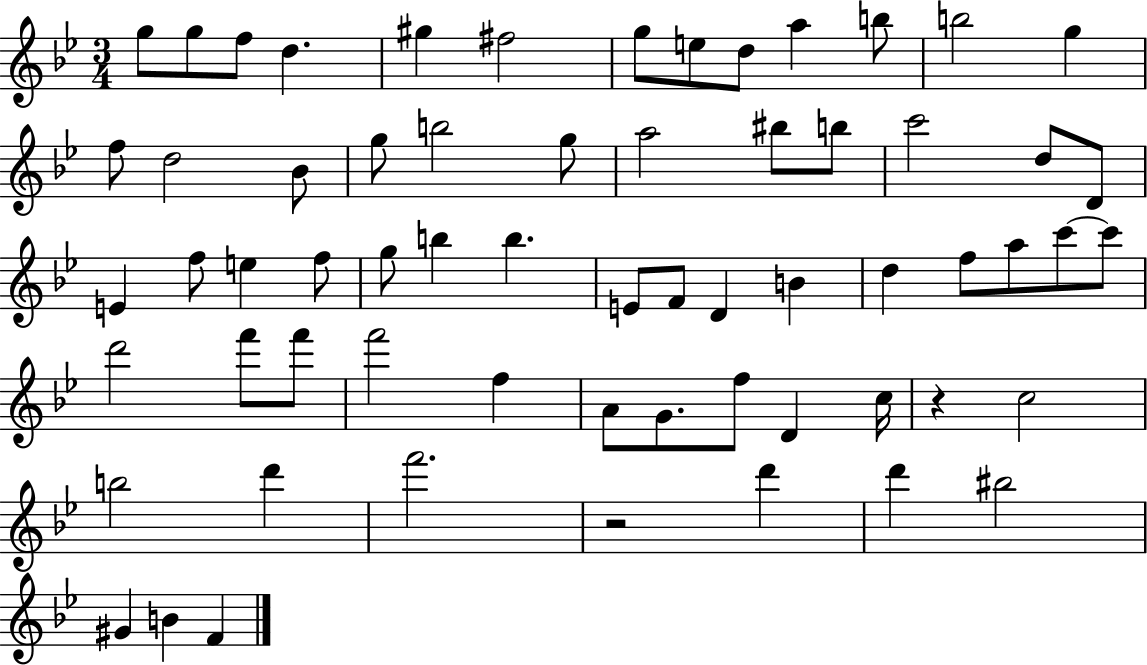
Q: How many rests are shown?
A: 2